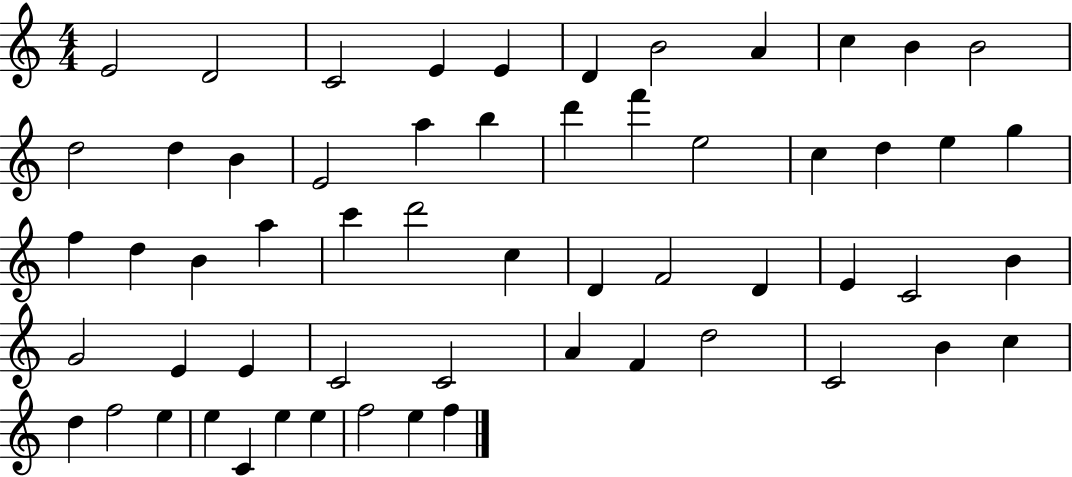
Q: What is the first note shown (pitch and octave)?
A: E4